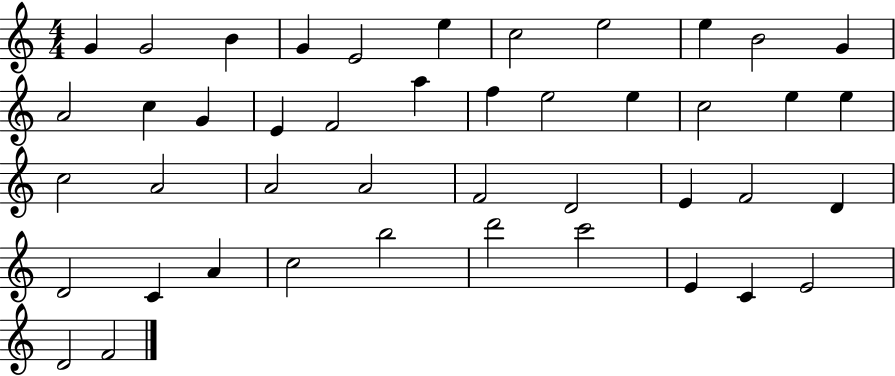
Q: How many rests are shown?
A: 0